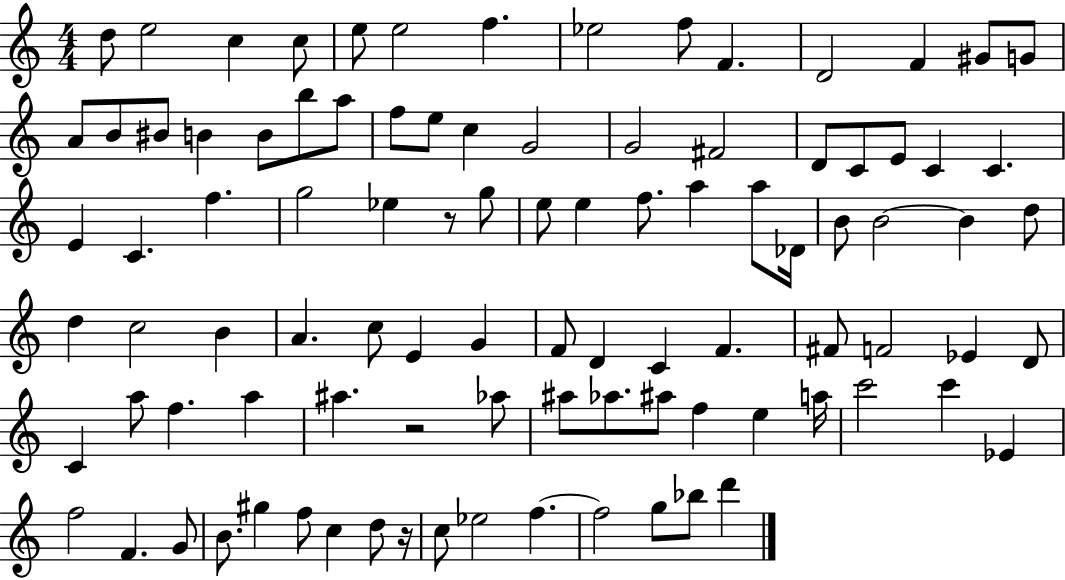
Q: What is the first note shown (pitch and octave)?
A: D5